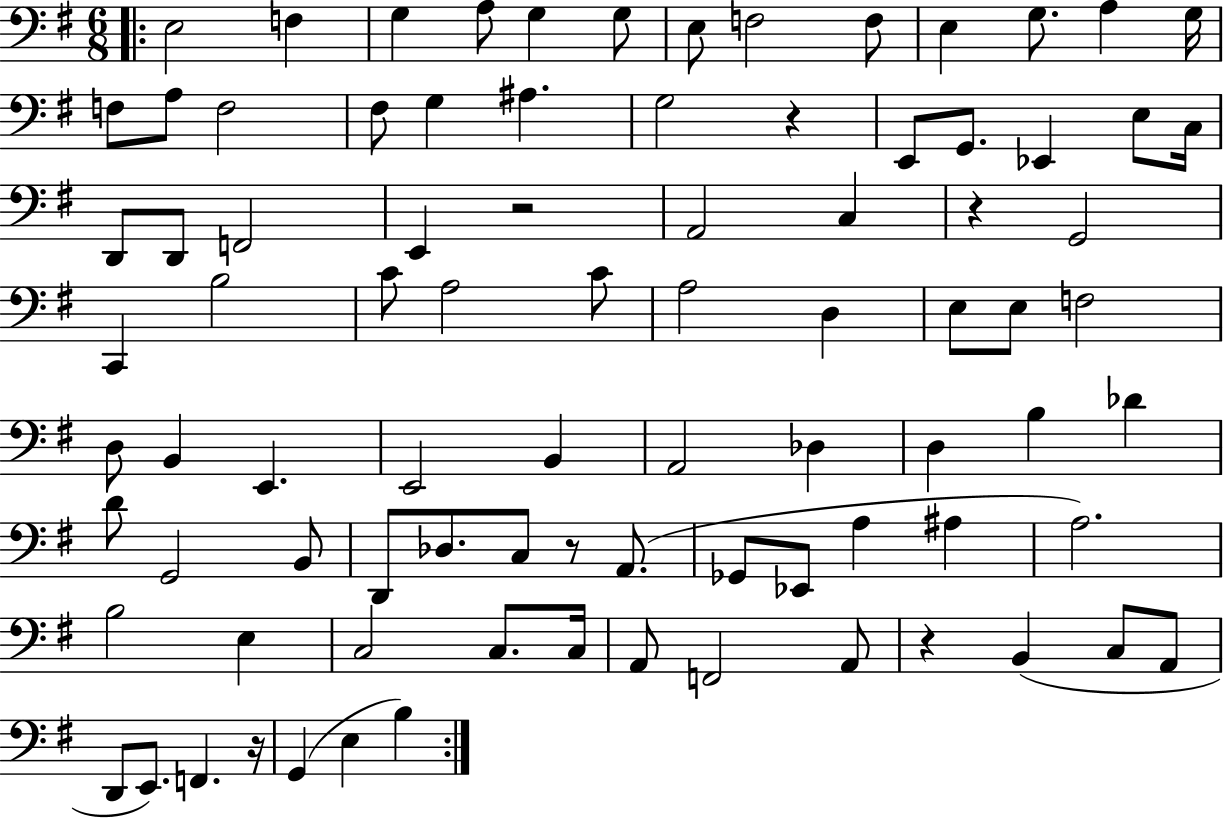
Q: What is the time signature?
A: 6/8